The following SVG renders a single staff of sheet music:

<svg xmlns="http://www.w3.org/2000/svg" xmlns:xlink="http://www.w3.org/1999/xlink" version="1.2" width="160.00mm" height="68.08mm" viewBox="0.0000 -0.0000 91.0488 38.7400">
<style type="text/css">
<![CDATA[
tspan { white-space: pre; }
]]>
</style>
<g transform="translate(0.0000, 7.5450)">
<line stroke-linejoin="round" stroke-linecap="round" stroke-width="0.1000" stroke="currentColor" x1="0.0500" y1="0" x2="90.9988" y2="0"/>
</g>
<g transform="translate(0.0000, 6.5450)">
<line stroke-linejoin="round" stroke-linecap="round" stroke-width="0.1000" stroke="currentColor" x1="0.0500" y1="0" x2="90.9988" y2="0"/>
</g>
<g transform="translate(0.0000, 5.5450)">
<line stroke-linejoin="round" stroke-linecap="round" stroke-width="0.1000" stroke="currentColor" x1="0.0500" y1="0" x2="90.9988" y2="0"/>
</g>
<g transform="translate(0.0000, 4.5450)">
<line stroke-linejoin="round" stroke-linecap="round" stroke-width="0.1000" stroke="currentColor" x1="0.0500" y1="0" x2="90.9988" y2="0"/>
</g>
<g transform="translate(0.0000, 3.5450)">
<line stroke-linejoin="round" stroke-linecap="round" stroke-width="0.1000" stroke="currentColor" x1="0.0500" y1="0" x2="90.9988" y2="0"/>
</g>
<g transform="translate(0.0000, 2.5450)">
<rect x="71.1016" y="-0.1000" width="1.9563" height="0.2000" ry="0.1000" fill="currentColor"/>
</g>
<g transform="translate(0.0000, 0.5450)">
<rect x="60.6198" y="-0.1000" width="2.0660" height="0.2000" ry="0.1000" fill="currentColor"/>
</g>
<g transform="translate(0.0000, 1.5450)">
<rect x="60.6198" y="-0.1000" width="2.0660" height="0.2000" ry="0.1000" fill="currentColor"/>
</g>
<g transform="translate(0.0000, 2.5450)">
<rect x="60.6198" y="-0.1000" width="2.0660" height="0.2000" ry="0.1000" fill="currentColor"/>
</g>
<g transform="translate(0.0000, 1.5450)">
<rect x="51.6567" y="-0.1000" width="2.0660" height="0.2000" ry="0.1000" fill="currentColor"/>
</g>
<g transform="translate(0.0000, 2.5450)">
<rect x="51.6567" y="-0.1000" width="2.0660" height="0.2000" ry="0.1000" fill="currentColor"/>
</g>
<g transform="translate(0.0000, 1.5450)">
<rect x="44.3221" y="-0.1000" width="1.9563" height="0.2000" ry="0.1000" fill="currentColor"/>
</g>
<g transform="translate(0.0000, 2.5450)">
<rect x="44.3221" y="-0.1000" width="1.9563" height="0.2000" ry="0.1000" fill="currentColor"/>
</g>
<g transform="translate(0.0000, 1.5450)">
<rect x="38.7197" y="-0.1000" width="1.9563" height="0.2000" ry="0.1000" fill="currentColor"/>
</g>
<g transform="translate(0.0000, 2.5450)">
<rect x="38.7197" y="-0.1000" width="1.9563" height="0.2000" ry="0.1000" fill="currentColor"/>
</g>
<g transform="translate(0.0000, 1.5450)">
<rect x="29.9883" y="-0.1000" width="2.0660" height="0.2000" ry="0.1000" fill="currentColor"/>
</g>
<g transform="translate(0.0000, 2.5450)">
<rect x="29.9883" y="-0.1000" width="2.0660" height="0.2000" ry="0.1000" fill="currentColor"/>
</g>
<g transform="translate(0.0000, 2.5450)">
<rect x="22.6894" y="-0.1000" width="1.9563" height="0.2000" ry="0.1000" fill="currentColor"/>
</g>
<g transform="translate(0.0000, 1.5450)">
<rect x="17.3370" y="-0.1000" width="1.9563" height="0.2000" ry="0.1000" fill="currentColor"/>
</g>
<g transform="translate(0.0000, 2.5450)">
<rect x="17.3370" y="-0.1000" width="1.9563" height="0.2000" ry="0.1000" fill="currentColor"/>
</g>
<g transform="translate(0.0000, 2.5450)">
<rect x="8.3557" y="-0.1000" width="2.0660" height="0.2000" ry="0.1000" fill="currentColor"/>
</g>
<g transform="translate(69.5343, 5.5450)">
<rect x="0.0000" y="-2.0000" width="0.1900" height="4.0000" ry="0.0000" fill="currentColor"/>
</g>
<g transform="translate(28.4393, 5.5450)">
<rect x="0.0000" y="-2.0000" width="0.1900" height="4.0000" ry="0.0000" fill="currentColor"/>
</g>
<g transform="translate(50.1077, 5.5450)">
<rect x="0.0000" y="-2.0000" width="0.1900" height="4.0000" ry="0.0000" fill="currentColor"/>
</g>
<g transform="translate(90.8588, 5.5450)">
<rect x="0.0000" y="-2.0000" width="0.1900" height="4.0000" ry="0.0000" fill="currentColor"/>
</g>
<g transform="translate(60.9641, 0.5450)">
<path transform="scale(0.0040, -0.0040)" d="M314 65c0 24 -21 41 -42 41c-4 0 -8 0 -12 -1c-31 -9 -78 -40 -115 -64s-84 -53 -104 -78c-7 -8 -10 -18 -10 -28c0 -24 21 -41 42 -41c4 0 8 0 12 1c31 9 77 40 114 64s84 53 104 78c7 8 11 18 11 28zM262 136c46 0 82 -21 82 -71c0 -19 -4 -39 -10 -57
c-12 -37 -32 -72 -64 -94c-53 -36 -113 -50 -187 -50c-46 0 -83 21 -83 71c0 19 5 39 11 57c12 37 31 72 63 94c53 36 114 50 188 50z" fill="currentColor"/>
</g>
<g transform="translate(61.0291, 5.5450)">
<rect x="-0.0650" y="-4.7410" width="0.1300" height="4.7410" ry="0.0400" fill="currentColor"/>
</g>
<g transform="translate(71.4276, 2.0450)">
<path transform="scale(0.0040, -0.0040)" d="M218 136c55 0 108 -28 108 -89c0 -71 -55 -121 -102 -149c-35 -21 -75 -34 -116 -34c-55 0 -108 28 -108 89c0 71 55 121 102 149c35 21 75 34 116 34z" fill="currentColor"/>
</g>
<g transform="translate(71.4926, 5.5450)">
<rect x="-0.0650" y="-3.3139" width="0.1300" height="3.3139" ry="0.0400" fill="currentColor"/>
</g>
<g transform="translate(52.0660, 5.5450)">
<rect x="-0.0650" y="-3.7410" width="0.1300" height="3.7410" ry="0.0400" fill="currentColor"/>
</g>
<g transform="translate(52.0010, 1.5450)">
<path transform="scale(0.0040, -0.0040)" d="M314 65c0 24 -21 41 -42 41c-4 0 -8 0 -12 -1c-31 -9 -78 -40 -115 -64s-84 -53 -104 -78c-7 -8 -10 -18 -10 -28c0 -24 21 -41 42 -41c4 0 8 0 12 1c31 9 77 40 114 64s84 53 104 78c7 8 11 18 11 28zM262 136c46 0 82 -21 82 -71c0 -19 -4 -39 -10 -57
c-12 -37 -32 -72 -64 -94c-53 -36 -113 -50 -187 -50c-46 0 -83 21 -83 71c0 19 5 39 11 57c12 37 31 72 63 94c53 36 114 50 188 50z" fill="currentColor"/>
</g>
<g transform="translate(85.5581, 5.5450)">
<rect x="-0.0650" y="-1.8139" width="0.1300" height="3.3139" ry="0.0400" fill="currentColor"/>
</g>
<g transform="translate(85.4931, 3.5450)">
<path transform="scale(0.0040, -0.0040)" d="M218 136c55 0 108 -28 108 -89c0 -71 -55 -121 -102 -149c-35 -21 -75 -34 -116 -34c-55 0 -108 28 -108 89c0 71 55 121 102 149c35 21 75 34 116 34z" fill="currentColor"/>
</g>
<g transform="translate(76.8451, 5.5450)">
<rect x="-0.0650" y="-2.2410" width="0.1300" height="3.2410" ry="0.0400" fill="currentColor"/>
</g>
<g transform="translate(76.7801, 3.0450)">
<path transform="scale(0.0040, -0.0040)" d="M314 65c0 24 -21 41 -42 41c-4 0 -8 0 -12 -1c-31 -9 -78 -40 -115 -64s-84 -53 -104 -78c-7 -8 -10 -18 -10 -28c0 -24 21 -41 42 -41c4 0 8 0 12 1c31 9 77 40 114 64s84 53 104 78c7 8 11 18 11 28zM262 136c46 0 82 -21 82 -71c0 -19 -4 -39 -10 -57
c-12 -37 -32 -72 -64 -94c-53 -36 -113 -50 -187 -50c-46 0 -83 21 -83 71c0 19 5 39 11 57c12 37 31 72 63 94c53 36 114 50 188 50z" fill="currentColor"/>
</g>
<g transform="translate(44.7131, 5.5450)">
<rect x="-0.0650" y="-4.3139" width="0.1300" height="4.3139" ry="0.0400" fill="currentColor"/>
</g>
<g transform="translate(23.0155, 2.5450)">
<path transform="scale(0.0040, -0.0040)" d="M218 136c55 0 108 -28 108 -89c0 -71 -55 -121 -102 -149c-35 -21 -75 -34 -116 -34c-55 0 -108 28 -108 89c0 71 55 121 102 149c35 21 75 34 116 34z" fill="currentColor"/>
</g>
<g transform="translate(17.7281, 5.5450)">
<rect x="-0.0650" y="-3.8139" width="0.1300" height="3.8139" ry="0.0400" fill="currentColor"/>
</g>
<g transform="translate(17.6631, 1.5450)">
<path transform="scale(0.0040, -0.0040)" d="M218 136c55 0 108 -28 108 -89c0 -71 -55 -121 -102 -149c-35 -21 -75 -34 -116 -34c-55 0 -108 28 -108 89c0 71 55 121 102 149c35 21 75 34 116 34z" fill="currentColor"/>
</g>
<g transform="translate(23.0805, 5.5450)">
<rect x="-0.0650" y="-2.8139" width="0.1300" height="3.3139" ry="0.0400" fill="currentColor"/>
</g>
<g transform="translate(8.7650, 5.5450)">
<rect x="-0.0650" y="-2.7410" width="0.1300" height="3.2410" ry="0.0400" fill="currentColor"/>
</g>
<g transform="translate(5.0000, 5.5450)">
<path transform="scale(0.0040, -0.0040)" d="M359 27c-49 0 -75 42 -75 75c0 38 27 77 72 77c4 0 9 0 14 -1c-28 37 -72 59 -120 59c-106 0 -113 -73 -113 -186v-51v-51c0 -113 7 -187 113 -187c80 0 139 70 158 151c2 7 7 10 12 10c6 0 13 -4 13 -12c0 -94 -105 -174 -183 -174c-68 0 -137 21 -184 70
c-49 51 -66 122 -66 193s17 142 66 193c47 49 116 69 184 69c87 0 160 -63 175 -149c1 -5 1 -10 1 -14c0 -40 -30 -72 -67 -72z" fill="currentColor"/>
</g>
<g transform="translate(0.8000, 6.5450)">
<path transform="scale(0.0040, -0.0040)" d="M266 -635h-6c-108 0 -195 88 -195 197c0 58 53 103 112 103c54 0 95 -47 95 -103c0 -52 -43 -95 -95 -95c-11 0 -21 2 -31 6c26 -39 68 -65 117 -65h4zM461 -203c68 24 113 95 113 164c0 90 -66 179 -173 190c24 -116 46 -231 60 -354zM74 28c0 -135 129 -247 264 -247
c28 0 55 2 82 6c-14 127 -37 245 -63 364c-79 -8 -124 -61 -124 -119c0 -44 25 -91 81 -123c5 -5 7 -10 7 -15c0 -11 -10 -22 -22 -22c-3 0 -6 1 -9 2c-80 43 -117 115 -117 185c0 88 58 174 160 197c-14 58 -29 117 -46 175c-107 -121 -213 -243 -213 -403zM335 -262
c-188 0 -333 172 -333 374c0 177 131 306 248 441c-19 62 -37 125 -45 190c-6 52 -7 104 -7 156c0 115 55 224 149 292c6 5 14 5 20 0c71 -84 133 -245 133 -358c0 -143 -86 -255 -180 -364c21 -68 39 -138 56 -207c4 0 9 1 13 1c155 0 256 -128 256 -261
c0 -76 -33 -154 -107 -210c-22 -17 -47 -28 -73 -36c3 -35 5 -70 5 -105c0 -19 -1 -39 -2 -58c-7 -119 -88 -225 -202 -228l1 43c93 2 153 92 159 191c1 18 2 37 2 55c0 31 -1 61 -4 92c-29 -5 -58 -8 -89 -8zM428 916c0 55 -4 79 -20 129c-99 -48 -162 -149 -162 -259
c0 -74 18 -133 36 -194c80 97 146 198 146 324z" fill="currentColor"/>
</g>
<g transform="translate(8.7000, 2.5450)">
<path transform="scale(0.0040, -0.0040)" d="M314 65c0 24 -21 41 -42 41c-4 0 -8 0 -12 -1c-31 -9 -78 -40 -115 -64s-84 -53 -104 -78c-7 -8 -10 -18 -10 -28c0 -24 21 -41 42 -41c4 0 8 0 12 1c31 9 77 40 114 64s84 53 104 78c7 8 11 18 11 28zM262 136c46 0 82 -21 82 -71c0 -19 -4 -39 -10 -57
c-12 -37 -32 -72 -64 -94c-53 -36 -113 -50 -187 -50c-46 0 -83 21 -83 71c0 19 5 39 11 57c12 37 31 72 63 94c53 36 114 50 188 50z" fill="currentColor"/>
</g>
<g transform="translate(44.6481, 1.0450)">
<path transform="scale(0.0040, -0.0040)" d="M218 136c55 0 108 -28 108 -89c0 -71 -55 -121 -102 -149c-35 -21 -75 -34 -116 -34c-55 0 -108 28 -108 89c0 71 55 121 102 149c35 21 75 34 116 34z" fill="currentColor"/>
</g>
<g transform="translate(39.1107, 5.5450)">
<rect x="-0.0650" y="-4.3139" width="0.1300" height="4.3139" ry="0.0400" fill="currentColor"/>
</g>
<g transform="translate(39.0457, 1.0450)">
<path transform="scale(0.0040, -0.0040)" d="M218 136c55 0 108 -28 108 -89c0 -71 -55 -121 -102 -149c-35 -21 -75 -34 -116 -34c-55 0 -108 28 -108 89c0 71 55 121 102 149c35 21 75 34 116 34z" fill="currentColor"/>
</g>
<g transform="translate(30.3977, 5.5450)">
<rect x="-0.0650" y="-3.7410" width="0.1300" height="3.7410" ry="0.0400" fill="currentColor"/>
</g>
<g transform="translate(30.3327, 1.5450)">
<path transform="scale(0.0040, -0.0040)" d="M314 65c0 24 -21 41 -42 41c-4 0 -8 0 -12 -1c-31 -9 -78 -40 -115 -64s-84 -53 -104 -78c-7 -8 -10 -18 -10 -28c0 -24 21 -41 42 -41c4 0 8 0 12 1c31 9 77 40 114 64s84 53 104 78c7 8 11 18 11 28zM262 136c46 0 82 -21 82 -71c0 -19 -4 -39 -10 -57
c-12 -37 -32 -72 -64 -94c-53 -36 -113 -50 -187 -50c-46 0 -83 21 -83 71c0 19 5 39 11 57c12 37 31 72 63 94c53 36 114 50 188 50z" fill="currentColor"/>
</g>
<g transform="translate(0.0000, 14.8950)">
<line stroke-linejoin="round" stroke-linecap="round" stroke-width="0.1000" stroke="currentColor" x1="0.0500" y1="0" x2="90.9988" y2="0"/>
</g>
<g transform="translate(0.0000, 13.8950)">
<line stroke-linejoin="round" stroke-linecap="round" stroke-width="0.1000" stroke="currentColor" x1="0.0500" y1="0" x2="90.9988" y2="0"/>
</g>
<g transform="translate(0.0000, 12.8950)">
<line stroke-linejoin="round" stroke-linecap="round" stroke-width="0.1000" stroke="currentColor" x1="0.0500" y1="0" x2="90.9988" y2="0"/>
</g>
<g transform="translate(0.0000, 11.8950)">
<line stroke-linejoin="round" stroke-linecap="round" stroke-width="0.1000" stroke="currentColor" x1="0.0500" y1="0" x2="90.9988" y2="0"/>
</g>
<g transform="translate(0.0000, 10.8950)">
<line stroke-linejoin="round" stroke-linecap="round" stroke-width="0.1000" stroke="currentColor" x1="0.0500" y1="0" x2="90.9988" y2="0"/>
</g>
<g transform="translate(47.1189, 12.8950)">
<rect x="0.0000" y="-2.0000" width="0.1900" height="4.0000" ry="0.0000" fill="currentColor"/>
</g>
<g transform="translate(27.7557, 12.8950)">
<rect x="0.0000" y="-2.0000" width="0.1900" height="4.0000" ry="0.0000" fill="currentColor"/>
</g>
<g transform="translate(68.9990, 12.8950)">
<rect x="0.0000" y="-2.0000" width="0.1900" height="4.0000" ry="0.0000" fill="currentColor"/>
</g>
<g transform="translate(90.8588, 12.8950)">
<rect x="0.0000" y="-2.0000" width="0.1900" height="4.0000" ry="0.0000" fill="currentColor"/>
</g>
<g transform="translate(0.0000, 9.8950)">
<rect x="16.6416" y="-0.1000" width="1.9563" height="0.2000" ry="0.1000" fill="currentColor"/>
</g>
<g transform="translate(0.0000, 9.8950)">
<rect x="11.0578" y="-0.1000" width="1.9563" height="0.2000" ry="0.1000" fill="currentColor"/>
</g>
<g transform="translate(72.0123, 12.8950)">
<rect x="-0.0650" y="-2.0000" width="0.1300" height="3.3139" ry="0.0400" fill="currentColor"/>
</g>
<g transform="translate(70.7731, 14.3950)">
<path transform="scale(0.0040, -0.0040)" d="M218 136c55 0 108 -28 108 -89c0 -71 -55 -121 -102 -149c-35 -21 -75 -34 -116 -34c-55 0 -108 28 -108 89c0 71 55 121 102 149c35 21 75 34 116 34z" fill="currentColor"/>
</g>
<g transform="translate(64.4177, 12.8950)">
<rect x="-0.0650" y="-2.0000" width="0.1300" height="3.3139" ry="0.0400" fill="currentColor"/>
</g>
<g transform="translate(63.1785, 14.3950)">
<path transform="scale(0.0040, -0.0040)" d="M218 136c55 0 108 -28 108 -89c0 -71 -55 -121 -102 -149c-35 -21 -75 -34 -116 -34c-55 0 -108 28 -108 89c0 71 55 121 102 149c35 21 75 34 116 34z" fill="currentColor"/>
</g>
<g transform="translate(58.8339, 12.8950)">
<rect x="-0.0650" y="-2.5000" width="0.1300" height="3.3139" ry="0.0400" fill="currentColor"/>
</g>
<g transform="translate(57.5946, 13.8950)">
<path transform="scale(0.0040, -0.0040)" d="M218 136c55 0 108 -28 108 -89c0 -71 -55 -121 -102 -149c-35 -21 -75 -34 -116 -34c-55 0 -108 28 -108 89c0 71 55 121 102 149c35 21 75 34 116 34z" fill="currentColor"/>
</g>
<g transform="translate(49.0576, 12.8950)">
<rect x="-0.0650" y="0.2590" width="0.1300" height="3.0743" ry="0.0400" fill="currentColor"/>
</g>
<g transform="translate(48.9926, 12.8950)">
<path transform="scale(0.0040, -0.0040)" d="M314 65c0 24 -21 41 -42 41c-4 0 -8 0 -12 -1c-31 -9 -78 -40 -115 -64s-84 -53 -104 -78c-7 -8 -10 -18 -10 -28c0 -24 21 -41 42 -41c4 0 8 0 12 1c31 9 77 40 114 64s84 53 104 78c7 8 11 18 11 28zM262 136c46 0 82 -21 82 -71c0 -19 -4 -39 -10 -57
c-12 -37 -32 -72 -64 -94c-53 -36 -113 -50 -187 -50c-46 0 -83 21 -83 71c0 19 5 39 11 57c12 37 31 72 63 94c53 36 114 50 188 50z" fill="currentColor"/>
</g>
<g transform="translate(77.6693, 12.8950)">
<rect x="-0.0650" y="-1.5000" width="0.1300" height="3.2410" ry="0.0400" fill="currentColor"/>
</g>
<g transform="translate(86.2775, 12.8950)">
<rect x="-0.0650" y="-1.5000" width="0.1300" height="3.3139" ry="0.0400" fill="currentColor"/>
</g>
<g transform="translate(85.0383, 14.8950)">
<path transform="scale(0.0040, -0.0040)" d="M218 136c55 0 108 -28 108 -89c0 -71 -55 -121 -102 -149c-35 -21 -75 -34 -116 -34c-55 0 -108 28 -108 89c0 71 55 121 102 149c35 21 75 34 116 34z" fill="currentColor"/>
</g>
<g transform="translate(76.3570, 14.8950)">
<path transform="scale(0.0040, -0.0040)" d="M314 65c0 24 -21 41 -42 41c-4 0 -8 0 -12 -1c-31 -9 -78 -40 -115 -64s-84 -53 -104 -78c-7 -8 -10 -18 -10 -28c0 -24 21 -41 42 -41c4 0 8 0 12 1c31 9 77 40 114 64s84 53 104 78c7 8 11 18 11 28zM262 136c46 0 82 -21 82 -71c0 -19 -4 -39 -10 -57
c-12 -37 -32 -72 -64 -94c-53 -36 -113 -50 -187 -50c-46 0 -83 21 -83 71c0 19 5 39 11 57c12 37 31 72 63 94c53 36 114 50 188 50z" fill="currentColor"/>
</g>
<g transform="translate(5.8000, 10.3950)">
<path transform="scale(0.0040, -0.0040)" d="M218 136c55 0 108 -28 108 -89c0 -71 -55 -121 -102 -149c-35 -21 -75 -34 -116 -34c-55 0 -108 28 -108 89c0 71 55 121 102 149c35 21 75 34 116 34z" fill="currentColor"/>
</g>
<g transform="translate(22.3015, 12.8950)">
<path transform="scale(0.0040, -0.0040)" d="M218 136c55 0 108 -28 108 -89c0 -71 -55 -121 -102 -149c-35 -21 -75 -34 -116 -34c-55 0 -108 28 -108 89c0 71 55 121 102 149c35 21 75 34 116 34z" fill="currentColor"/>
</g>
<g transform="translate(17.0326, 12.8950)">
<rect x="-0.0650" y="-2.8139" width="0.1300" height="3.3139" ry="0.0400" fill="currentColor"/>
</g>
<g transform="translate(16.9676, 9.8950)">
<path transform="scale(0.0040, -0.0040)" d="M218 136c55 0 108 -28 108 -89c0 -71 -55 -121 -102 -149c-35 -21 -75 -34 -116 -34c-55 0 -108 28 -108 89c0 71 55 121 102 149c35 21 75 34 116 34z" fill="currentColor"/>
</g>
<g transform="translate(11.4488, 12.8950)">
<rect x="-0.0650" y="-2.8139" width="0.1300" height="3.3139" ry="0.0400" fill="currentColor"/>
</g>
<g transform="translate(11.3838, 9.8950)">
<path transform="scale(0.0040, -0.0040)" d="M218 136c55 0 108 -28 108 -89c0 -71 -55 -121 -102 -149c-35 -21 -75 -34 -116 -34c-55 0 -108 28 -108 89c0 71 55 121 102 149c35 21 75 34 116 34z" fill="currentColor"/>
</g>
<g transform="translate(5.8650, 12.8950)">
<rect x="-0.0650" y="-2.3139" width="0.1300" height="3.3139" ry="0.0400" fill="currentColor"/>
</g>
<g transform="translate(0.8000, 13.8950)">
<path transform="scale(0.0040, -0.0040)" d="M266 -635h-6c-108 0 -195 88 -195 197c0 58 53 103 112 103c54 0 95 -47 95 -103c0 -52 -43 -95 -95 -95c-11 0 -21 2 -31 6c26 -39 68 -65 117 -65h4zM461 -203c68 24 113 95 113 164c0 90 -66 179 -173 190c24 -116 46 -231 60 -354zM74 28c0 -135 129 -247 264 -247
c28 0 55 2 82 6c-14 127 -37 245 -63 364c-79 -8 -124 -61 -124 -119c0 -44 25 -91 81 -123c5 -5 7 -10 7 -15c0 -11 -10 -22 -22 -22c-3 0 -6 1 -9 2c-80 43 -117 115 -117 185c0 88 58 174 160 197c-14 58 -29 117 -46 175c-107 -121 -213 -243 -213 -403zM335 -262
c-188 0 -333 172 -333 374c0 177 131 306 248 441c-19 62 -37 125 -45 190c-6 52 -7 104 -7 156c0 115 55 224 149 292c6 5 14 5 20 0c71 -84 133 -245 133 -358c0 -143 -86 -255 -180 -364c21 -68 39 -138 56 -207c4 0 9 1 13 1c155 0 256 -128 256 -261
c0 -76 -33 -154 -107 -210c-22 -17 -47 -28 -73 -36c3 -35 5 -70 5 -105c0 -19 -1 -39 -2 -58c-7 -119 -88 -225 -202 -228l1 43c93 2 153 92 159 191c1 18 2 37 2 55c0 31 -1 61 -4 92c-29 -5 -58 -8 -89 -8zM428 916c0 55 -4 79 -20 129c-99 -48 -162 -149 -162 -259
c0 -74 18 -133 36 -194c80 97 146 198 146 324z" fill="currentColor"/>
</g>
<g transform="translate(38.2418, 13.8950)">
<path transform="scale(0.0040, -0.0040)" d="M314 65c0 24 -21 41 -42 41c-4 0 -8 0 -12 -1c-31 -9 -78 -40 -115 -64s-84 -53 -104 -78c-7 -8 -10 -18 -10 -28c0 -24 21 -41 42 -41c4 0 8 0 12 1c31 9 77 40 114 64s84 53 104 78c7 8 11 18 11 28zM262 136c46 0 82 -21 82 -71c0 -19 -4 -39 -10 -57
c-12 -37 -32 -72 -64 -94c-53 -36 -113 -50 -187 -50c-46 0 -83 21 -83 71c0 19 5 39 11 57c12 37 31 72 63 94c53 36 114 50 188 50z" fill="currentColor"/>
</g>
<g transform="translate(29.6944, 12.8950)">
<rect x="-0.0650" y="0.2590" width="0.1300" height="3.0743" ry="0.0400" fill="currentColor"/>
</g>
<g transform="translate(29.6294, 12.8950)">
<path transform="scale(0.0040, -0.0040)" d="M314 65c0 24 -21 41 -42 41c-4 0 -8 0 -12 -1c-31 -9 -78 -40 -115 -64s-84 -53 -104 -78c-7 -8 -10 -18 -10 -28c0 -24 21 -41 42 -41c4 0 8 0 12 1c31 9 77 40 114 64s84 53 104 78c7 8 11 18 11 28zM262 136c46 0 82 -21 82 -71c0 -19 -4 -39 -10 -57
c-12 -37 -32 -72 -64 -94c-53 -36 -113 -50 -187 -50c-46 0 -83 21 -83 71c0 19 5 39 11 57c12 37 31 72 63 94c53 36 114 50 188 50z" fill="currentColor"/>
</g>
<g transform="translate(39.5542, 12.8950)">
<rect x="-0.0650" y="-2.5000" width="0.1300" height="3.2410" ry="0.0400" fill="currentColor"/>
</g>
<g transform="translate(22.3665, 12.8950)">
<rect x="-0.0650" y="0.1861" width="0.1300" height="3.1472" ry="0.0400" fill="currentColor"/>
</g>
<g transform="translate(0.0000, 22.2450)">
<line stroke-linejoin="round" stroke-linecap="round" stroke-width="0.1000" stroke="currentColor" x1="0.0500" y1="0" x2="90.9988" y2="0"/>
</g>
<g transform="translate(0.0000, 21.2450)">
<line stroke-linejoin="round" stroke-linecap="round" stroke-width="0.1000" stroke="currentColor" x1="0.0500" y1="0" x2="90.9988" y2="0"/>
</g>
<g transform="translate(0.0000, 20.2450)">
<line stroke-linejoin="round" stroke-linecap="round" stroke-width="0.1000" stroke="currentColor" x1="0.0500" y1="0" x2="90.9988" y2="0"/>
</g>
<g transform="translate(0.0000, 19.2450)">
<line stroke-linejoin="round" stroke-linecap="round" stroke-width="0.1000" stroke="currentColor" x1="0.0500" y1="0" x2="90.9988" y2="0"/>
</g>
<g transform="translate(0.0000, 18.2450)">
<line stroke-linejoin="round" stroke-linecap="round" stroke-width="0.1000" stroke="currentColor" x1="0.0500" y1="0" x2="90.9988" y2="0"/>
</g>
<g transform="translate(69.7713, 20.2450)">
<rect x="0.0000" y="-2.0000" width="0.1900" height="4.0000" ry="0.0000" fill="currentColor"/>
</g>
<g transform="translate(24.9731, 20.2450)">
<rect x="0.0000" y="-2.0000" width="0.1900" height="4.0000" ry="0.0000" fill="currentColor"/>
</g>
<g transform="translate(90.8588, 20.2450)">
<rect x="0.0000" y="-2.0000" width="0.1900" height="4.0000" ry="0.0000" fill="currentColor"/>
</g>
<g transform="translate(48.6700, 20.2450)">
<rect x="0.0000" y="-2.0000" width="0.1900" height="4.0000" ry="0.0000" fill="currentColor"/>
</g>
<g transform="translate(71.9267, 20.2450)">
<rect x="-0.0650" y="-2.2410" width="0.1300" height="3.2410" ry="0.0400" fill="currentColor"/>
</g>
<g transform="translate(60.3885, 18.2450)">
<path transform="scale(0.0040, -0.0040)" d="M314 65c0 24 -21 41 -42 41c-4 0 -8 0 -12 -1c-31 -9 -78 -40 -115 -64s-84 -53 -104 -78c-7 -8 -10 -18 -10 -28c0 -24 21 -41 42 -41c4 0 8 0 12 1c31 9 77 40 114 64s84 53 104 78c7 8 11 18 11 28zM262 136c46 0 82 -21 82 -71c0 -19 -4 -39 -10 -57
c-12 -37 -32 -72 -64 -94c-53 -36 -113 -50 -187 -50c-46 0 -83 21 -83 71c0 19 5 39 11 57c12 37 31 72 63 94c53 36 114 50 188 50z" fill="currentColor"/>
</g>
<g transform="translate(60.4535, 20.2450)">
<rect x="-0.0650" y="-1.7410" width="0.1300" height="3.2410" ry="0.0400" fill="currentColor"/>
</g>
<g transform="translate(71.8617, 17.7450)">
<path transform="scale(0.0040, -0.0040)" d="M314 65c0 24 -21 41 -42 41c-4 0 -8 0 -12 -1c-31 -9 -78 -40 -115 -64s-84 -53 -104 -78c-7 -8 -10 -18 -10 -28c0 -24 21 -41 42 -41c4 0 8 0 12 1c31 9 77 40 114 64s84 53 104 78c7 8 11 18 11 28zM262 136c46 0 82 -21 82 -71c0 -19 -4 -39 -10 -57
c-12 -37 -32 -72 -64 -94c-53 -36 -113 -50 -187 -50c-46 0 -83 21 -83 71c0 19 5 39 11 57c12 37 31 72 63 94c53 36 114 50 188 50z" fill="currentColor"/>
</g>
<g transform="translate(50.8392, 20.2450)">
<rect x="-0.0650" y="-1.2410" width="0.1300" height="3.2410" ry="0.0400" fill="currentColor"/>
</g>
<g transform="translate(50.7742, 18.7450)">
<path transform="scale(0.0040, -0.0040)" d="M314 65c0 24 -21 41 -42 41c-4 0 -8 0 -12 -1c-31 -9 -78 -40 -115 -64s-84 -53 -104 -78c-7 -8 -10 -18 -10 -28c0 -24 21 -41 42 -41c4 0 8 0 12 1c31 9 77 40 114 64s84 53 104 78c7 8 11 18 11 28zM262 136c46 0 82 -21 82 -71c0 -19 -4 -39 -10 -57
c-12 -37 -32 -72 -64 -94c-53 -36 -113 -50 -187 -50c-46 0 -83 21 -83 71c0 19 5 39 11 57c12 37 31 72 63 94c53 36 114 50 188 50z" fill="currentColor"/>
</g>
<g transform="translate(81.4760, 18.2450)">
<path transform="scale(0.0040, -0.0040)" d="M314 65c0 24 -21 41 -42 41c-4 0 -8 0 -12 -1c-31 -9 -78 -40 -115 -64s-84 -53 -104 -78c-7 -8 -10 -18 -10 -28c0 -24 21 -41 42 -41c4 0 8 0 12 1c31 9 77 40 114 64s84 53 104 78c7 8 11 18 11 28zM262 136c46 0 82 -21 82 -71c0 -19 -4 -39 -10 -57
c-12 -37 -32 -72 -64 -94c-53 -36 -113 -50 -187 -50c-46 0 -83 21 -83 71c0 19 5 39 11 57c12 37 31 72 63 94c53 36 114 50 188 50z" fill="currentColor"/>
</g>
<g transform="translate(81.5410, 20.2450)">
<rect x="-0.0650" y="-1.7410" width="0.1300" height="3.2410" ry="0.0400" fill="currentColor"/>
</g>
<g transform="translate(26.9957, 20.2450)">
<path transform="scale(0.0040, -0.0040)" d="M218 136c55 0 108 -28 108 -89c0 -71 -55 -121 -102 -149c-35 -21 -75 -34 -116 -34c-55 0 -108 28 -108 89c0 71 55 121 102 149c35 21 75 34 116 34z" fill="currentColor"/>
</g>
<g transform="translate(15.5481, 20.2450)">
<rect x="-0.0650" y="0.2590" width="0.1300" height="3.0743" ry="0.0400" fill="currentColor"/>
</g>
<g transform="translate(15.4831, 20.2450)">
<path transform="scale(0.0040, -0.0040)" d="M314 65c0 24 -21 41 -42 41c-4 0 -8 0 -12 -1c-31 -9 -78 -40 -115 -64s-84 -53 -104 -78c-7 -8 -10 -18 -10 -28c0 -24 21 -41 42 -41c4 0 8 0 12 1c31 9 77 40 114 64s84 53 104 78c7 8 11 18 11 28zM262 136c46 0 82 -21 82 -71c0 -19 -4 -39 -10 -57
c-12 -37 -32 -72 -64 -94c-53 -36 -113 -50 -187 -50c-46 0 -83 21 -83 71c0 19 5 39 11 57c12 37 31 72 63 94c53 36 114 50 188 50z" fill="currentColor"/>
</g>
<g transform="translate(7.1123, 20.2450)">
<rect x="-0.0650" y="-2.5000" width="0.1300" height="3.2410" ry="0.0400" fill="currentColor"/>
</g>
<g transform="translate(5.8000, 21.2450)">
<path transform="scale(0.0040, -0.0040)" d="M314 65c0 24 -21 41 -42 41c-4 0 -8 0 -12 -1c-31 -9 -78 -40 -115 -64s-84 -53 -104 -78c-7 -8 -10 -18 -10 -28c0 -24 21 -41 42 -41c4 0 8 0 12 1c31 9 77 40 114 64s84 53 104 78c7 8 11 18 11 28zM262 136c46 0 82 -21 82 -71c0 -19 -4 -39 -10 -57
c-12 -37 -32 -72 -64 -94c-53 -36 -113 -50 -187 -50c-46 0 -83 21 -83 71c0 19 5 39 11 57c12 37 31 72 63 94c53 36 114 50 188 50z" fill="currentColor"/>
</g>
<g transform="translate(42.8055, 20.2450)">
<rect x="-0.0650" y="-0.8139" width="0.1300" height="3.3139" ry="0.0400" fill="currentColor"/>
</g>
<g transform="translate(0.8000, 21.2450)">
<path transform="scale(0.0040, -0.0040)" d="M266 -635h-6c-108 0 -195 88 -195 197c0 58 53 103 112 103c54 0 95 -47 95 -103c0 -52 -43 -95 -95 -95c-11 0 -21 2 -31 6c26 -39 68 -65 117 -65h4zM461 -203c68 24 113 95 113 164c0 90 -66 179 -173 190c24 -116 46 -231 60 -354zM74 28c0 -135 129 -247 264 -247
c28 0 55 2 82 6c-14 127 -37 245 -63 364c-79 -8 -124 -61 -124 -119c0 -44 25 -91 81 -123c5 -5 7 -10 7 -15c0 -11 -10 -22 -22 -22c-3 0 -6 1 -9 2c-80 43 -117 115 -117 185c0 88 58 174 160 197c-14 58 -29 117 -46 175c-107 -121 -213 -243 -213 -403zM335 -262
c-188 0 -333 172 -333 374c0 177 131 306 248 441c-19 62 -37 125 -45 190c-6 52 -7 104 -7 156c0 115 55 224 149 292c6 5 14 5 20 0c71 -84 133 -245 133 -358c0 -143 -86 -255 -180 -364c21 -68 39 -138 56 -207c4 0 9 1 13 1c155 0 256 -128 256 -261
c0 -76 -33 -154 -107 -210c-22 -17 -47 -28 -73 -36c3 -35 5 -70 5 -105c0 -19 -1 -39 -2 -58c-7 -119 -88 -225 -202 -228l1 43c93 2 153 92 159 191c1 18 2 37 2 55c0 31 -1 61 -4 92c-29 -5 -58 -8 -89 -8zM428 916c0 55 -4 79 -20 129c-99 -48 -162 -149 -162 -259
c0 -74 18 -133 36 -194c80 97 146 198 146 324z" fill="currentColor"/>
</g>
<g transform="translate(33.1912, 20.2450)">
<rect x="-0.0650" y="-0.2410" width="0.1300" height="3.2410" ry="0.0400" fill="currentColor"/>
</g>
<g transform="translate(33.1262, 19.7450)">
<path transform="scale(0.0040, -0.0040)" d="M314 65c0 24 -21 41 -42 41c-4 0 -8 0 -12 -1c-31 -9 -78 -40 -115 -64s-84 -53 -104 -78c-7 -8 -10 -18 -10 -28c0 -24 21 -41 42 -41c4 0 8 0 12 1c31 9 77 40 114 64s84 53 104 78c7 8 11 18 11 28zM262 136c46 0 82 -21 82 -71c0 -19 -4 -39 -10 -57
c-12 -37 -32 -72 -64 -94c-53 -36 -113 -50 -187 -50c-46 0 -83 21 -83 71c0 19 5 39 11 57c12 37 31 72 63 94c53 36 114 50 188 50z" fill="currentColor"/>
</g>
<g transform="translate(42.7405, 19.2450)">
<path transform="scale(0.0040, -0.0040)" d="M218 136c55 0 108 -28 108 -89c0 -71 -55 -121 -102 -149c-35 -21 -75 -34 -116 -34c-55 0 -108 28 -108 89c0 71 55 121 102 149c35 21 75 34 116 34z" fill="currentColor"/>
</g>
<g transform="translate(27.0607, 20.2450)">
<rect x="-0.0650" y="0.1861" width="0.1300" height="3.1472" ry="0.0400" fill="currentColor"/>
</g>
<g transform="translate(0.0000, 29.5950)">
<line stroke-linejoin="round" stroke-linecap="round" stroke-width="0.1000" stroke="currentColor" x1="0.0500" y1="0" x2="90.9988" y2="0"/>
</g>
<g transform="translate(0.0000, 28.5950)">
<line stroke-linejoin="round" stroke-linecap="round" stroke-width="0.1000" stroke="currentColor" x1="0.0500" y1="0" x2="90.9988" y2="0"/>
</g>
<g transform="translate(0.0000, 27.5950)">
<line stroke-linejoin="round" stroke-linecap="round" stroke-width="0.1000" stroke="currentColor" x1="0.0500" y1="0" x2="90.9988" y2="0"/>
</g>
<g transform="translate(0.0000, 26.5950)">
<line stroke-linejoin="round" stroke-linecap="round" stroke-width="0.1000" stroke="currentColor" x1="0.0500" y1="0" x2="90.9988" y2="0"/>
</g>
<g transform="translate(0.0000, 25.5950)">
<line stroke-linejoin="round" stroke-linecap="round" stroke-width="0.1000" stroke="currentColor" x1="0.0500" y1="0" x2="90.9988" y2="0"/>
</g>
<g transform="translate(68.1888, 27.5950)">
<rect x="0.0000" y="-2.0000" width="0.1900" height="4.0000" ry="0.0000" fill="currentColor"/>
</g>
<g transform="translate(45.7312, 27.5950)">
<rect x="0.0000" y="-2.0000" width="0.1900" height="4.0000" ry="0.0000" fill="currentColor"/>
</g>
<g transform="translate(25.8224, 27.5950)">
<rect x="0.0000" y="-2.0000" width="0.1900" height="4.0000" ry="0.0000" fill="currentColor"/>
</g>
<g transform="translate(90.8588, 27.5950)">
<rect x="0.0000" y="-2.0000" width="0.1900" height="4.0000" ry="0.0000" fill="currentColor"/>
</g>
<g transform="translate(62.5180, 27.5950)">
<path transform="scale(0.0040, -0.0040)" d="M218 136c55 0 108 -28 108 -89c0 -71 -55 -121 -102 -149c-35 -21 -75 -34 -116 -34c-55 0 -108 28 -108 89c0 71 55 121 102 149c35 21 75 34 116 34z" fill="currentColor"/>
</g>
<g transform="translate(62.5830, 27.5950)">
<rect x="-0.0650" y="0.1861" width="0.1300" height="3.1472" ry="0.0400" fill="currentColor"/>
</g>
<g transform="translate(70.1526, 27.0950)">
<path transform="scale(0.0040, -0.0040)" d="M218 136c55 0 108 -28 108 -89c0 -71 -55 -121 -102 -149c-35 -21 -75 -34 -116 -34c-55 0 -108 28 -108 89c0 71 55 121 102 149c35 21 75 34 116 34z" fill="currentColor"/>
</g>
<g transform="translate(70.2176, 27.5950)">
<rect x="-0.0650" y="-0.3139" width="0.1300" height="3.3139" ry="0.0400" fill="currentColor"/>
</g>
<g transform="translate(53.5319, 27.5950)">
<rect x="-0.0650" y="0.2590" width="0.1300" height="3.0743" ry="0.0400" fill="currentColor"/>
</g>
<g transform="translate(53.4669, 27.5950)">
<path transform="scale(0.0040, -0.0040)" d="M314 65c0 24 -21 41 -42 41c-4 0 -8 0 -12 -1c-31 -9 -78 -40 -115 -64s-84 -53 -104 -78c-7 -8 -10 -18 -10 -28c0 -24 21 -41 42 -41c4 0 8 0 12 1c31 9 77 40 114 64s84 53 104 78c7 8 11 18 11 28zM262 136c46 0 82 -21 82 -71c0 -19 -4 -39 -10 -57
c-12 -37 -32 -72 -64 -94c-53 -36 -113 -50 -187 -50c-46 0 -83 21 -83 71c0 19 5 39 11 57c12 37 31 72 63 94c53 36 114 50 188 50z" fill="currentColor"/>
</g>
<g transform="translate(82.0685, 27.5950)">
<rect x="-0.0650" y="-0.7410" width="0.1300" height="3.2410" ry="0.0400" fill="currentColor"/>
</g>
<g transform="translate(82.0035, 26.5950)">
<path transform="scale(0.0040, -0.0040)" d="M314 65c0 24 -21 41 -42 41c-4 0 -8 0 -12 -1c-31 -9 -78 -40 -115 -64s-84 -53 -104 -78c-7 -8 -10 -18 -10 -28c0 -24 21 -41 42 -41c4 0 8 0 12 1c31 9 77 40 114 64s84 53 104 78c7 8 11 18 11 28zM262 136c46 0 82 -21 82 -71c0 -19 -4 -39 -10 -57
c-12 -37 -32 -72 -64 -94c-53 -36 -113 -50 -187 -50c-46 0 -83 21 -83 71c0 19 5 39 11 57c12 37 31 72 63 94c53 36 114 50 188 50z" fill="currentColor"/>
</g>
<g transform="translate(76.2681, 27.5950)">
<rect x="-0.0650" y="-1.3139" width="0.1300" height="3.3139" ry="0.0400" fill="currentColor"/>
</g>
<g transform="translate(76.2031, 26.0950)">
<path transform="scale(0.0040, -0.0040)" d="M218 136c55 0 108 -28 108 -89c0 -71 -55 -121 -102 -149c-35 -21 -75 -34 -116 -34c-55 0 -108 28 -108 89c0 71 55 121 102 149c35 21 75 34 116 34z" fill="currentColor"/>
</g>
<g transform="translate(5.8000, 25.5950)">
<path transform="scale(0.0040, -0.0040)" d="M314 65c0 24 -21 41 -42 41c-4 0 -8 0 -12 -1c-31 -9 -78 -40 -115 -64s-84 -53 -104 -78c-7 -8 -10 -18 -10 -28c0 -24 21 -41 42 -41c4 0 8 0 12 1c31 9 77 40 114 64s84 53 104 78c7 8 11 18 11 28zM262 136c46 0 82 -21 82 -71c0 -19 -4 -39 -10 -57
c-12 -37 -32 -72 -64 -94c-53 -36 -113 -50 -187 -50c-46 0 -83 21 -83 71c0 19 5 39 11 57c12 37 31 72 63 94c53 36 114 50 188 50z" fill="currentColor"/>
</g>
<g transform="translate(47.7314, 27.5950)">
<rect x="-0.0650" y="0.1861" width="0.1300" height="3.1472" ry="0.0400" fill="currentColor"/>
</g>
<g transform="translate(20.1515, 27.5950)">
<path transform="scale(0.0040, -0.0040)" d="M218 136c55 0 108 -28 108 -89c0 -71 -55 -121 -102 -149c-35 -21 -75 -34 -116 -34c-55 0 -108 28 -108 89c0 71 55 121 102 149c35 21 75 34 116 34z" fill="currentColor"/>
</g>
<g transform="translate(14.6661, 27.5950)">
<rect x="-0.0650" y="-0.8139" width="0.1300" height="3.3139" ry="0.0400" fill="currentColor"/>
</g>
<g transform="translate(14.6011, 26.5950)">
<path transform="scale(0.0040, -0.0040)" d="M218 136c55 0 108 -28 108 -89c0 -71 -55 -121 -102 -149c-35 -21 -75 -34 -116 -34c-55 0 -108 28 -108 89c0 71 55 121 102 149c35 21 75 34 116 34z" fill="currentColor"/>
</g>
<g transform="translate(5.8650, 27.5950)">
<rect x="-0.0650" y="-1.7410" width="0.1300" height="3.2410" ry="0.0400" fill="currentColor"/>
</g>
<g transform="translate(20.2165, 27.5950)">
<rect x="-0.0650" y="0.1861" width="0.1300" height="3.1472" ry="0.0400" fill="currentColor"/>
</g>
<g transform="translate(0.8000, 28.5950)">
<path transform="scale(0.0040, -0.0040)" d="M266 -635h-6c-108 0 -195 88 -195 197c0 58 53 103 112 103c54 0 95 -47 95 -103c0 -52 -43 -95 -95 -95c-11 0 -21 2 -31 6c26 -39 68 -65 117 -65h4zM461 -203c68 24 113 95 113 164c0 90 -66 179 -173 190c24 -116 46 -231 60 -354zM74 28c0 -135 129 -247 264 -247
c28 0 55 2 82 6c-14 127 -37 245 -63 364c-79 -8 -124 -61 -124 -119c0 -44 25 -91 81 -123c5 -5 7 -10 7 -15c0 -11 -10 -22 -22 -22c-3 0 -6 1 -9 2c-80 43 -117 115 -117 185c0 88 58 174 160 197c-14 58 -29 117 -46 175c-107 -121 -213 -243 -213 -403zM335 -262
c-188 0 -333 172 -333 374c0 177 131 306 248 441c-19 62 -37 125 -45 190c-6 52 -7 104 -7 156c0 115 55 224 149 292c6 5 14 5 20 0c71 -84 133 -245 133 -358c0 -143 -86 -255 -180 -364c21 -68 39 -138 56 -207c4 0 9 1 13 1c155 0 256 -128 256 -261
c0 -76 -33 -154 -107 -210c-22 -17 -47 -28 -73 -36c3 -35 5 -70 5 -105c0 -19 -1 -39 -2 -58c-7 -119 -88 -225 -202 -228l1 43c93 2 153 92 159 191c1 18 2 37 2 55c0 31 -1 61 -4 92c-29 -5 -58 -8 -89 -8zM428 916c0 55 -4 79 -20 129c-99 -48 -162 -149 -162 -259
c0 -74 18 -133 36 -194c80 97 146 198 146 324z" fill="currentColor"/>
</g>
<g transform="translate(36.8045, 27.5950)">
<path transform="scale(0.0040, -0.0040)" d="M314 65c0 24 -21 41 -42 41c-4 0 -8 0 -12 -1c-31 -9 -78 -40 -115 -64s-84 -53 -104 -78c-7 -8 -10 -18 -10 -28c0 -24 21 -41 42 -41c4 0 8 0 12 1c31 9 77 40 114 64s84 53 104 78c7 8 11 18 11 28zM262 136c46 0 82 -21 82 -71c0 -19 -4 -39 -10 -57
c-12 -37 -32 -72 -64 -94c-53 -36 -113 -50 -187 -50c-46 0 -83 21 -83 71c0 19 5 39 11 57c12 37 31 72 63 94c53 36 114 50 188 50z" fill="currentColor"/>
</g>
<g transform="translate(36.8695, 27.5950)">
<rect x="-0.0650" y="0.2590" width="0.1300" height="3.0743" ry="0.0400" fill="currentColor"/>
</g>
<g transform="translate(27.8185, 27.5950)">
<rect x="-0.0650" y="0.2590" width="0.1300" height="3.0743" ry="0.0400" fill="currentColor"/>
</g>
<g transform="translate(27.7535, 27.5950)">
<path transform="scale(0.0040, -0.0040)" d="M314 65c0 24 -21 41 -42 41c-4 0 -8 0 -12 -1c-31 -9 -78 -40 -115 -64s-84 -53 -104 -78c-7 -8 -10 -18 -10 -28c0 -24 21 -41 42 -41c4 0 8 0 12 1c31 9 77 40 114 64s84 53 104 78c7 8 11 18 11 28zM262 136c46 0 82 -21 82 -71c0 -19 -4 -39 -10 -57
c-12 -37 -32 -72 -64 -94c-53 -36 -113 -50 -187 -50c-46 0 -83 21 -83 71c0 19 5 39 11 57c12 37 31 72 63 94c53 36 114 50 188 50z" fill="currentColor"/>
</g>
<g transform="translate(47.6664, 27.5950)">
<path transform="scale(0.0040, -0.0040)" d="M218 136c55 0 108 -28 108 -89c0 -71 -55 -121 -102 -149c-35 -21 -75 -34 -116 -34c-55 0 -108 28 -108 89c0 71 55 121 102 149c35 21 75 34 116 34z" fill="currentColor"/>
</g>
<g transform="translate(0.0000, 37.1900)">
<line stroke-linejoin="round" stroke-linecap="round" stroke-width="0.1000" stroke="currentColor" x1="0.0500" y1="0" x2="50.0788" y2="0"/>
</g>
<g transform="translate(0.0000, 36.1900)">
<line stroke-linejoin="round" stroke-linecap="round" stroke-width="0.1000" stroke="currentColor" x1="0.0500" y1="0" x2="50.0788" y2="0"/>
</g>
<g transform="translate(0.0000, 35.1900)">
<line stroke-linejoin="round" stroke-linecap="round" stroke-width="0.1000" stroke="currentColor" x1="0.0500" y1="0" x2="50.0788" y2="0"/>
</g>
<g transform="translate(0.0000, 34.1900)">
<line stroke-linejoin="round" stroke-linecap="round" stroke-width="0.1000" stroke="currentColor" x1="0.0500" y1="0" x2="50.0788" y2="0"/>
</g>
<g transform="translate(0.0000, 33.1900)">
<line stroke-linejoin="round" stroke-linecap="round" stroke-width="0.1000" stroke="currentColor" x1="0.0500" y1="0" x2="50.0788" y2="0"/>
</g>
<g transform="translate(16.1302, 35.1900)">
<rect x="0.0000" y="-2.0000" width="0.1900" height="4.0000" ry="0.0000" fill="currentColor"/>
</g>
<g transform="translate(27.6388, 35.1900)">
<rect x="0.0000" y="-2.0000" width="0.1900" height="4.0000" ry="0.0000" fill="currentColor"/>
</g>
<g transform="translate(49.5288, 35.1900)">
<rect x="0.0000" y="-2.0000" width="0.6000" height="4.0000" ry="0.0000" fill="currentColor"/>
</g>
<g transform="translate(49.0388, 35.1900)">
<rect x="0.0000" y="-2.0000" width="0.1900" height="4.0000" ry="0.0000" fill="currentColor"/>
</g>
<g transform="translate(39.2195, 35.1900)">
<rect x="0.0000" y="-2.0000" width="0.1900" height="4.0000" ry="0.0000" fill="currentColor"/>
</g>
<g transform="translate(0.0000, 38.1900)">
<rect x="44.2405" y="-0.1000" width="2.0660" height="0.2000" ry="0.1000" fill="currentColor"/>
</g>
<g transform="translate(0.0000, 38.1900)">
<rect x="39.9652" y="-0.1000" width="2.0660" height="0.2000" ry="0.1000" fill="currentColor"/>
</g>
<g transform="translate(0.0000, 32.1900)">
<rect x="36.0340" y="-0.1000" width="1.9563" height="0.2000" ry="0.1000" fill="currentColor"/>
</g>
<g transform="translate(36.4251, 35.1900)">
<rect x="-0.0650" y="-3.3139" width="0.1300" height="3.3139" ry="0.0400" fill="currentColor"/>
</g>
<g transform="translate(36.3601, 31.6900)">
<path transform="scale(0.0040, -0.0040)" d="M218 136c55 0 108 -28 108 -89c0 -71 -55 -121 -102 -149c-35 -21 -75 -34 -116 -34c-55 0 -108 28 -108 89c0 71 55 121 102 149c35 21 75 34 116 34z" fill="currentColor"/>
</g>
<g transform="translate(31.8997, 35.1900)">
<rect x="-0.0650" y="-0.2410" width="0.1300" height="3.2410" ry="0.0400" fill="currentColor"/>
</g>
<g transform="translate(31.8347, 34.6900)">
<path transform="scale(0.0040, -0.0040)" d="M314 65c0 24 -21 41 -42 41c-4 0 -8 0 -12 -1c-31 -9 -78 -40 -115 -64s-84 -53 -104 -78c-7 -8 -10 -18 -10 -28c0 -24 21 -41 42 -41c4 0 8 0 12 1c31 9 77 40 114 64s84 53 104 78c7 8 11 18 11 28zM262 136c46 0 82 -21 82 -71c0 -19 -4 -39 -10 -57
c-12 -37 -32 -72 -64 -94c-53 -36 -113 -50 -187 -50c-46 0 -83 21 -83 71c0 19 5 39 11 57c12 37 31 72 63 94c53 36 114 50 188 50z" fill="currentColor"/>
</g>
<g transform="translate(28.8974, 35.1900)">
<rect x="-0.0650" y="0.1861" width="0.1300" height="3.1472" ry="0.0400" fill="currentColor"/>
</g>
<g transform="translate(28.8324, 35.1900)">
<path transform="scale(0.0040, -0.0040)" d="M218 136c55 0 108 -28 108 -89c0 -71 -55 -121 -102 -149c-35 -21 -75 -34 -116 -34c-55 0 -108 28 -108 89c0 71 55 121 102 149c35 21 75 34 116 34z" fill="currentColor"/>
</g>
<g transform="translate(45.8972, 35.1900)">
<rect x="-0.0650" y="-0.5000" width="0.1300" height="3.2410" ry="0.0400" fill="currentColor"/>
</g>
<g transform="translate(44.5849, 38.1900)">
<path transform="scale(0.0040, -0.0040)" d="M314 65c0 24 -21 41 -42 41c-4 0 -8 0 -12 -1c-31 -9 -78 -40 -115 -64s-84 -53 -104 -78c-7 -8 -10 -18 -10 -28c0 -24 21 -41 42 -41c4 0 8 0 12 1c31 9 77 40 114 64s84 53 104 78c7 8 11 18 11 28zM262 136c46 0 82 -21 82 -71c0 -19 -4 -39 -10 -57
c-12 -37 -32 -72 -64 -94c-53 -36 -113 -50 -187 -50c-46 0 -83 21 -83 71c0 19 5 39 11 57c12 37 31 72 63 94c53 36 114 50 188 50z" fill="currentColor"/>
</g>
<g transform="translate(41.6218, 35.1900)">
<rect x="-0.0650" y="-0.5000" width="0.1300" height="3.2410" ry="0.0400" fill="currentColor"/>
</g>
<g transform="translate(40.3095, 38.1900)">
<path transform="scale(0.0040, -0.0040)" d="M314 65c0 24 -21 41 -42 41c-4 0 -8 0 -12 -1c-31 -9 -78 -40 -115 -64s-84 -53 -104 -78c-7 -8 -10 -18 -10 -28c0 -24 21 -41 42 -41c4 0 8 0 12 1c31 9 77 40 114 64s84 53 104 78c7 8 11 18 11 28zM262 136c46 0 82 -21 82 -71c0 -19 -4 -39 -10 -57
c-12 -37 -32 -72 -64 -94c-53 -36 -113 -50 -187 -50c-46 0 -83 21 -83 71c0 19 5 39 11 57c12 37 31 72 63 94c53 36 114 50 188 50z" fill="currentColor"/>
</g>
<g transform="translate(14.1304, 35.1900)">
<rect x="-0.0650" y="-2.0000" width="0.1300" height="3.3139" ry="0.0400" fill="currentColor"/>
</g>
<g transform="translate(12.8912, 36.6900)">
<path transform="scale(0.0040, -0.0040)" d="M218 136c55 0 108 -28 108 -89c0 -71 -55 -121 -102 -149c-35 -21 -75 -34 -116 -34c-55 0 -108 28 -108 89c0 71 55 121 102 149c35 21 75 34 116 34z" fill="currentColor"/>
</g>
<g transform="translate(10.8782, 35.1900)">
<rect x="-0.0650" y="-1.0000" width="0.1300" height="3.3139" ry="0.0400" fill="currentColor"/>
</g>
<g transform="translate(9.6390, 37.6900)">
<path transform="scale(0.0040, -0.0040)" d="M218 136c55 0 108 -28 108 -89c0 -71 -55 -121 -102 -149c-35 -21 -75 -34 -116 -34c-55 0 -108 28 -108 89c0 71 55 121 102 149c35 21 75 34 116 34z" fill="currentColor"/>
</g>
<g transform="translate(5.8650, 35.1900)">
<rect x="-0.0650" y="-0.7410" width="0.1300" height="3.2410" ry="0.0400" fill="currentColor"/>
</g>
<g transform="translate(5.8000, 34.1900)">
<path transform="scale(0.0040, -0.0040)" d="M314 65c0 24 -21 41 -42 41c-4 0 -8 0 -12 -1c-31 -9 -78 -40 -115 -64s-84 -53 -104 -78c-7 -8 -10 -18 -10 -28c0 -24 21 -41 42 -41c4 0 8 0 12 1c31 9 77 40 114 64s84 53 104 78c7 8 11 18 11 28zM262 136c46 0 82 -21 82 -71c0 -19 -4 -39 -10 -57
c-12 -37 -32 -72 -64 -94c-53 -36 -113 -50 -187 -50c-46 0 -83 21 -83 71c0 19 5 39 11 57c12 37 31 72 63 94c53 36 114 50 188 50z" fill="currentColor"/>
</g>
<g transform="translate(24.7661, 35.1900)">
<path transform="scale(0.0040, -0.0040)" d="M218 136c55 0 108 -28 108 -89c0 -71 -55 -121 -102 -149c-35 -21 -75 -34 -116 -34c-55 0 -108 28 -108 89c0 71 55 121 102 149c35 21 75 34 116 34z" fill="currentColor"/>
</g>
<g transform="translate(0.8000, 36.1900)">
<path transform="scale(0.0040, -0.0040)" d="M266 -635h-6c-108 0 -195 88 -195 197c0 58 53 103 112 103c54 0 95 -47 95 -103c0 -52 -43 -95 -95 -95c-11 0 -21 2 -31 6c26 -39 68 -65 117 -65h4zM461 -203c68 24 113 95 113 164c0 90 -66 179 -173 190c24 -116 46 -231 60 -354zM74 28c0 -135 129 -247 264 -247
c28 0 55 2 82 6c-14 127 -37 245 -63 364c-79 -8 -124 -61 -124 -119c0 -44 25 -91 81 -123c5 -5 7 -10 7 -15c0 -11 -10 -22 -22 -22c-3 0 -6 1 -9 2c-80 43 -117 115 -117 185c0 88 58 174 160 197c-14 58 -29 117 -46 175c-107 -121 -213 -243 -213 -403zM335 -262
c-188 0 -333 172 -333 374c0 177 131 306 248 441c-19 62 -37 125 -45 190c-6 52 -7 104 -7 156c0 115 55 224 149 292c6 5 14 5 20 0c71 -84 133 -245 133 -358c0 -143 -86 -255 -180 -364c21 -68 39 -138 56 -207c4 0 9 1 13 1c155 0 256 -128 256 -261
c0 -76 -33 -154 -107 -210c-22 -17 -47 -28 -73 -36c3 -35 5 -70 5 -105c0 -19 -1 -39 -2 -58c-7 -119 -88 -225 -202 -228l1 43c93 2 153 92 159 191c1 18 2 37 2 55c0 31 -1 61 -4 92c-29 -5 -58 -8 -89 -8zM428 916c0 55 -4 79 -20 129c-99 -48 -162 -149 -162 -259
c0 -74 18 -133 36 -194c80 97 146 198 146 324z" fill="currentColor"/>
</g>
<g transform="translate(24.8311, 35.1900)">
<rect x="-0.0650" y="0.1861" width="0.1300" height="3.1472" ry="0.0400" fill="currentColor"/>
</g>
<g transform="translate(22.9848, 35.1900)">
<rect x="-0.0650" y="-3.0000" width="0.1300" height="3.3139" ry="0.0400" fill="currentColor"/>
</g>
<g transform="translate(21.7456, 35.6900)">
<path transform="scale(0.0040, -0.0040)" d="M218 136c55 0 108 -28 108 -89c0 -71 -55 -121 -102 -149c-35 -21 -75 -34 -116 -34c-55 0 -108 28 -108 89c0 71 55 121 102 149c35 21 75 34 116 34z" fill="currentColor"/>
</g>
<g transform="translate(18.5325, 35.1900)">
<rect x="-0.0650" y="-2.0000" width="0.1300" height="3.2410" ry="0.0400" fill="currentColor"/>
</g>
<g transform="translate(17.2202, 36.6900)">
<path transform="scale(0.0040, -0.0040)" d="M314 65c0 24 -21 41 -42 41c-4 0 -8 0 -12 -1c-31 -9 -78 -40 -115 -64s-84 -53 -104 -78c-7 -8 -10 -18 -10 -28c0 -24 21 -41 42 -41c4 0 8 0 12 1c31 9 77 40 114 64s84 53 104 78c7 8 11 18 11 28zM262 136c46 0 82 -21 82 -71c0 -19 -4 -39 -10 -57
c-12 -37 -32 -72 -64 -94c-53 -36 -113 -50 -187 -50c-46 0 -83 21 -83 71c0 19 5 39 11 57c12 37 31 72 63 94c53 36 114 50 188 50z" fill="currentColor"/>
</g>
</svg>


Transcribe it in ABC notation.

X:1
T:
M:C
L:1/8
K:C
a4 c'2 a2 | c'4 d'2 d'2 | c'4 e'4 | b2 g4 f2 |
g2 a2 a2 B2 | B4 G4 | B4 G2 F2 | F2 E4 E2 |
G4 B4 | B2 c4 d2 | e4 f4 | g4 f4 |
f4 d2 B2 | B4 B4 | B2 B4 B2 | c2 e2 d4 |
d4 D2 F2 | F4 A2 B2 | B2 c4 b2 | C4 C4 |]